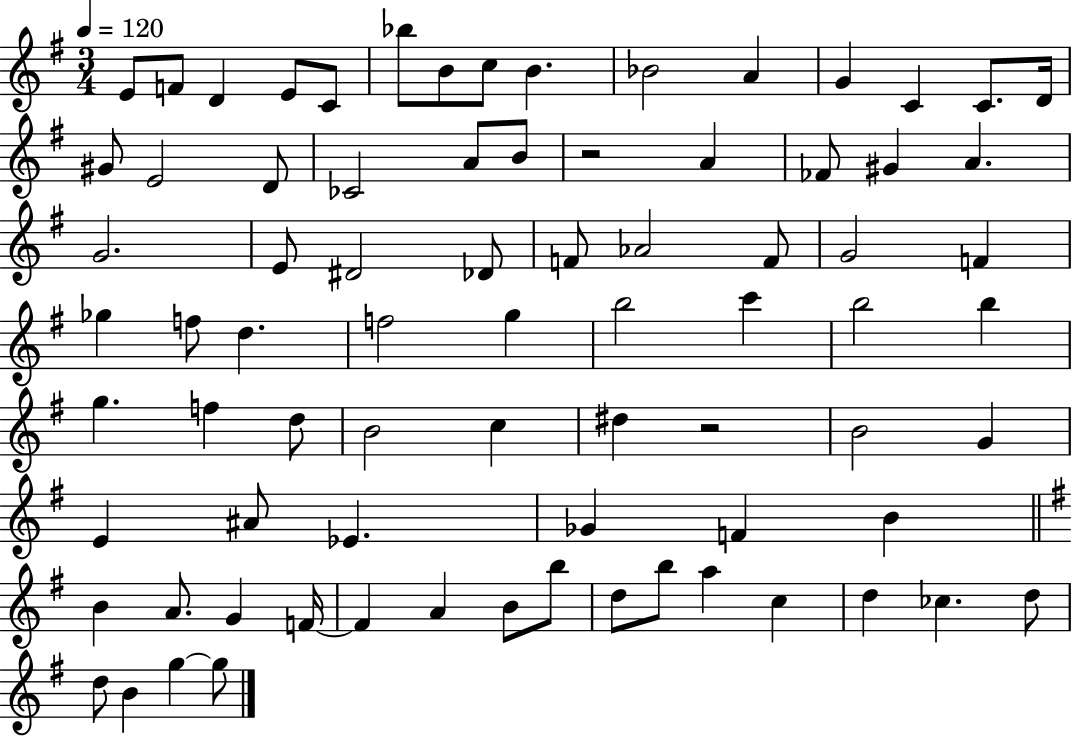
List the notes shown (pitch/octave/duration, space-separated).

E4/e F4/e D4/q E4/e C4/e Bb5/e B4/e C5/e B4/q. Bb4/h A4/q G4/q C4/q C4/e. D4/s G#4/e E4/h D4/e Cb4/h A4/e B4/e R/h A4/q Fb4/e G#4/q A4/q. G4/h. E4/e D#4/h Db4/e F4/e Ab4/h F4/e G4/h F4/q Gb5/q F5/e D5/q. F5/h G5/q B5/h C6/q B5/h B5/q G5/q. F5/q D5/e B4/h C5/q D#5/q R/h B4/h G4/q E4/q A#4/e Eb4/q. Gb4/q F4/q B4/q B4/q A4/e. G4/q F4/s F4/q A4/q B4/e B5/e D5/e B5/e A5/q C5/q D5/q Cb5/q. D5/e D5/e B4/q G5/q G5/e